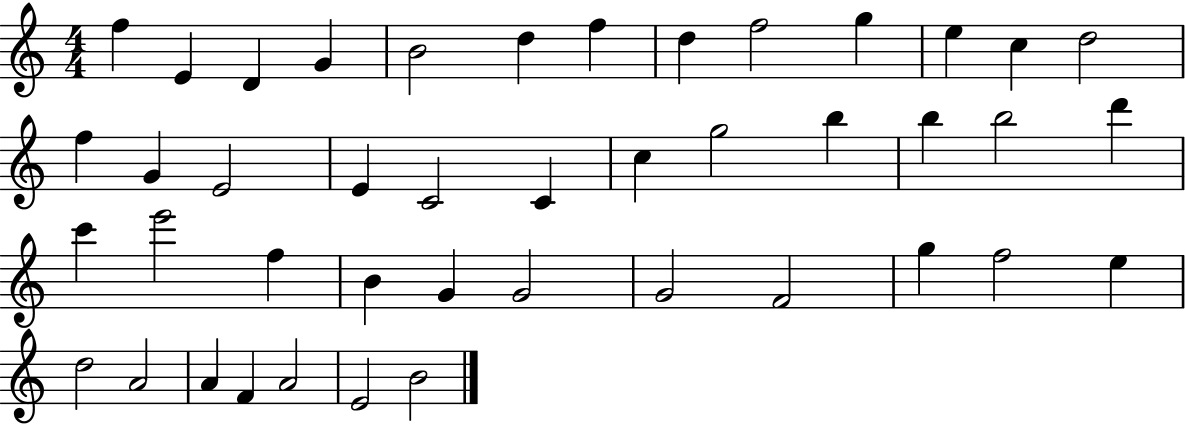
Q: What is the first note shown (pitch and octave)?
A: F5